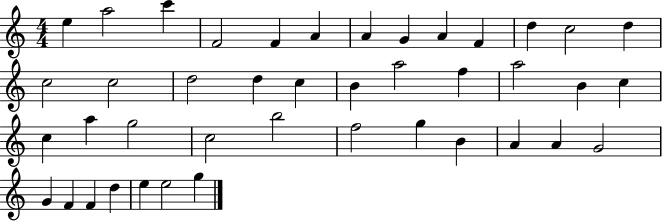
E5/q A5/h C6/q F4/h F4/q A4/q A4/q G4/q A4/q F4/q D5/q C5/h D5/q C5/h C5/h D5/h D5/q C5/q B4/q A5/h F5/q A5/h B4/q C5/q C5/q A5/q G5/h C5/h B5/h F5/h G5/q B4/q A4/q A4/q G4/h G4/q F4/q F4/q D5/q E5/q E5/h G5/q